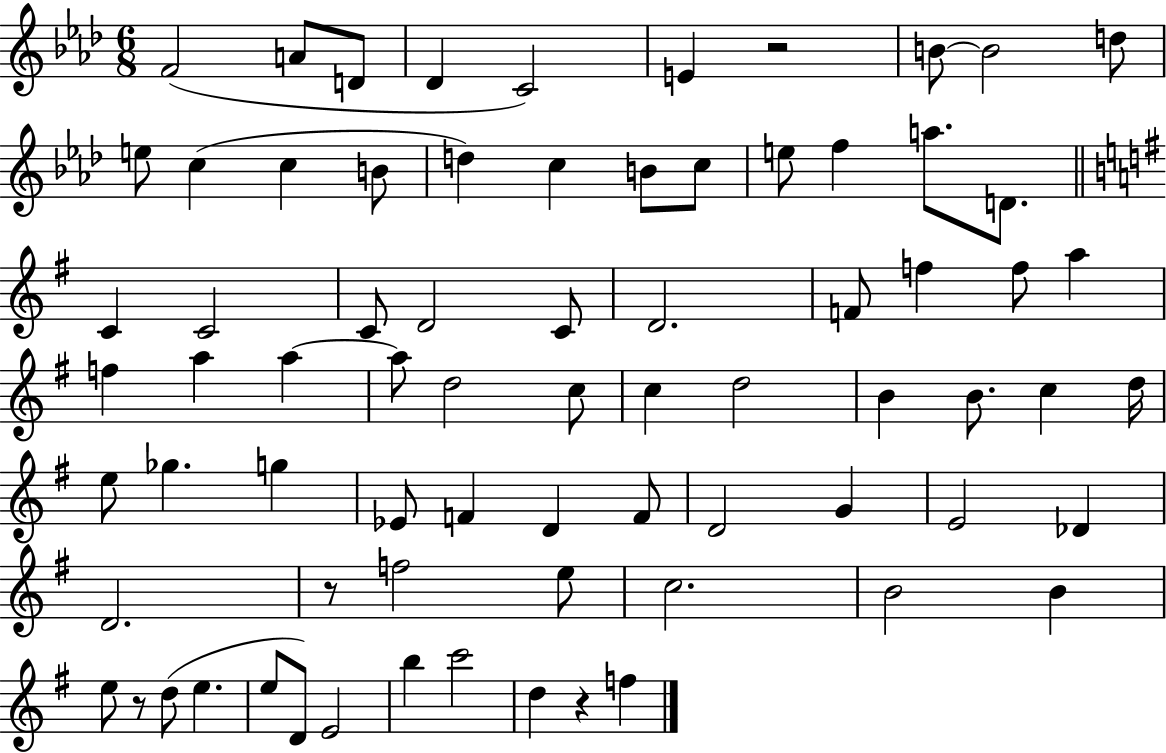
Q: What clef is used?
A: treble